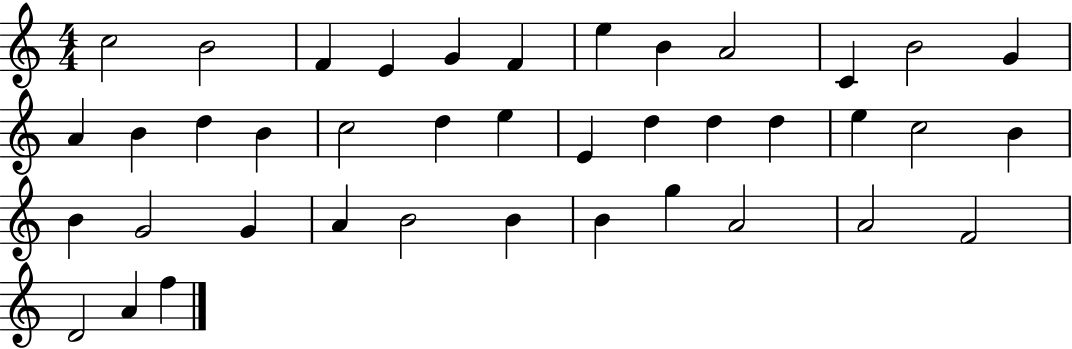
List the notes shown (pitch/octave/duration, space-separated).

C5/h B4/h F4/q E4/q G4/q F4/q E5/q B4/q A4/h C4/q B4/h G4/q A4/q B4/q D5/q B4/q C5/h D5/q E5/q E4/q D5/q D5/q D5/q E5/q C5/h B4/q B4/q G4/h G4/q A4/q B4/h B4/q B4/q G5/q A4/h A4/h F4/h D4/h A4/q F5/q